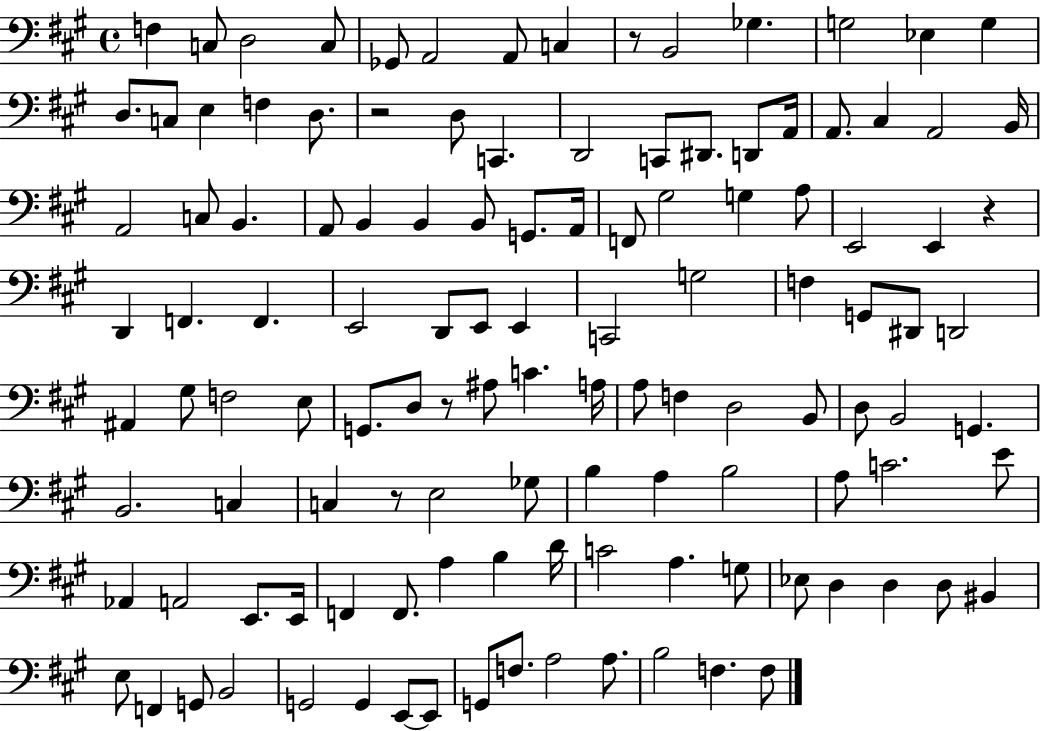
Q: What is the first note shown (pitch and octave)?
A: F3